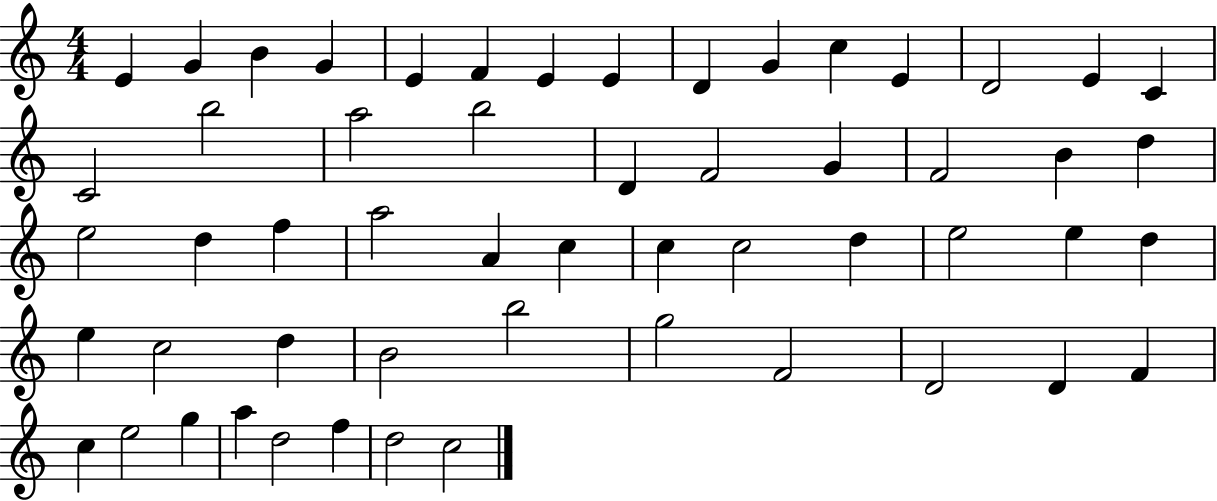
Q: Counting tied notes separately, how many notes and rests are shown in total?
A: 55